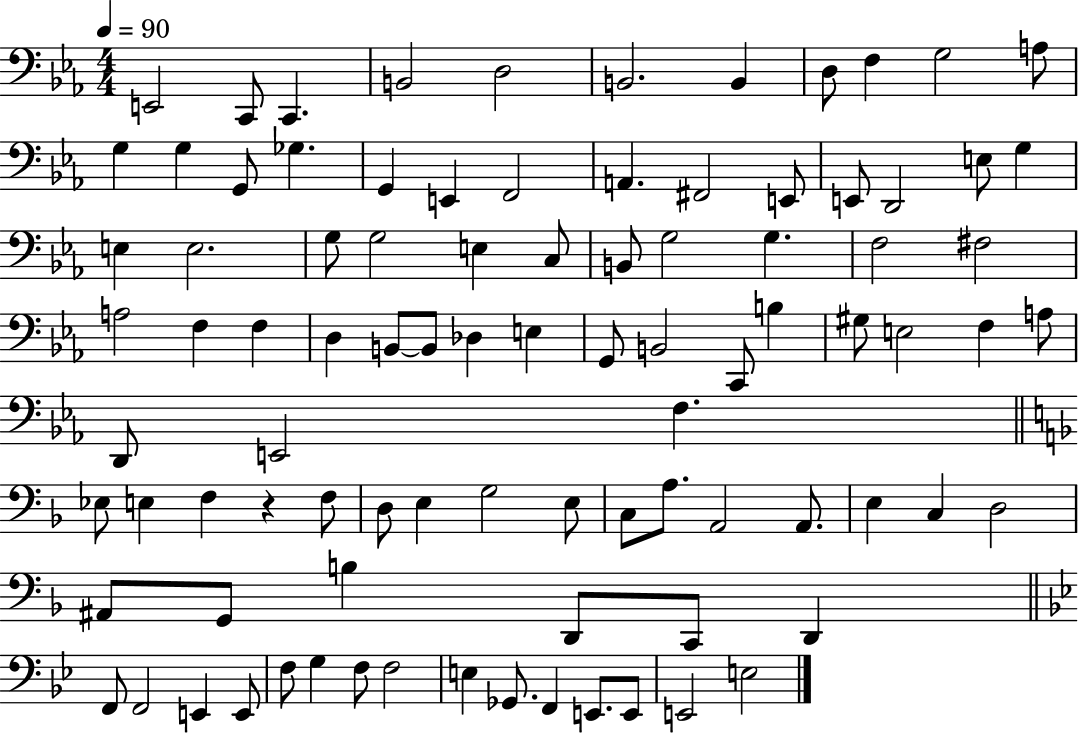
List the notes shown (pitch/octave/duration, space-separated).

E2/h C2/e C2/q. B2/h D3/h B2/h. B2/q D3/e F3/q G3/h A3/e G3/q G3/q G2/e Gb3/q. G2/q E2/q F2/h A2/q. F#2/h E2/e E2/e D2/h E3/e G3/q E3/q E3/h. G3/e G3/h E3/q C3/e B2/e G3/h G3/q. F3/h F#3/h A3/h F3/q F3/q D3/q B2/e B2/e Db3/q E3/q G2/e B2/h C2/e B3/q G#3/e E3/h F3/q A3/e D2/e E2/h F3/q. Eb3/e E3/q F3/q R/q F3/e D3/e E3/q G3/h E3/e C3/e A3/e. A2/h A2/e. E3/q C3/q D3/h A#2/e G2/e B3/q D2/e C2/e D2/q F2/e F2/h E2/q E2/e F3/e G3/q F3/e F3/h E3/q Gb2/e. F2/q E2/e. E2/e E2/h E3/h